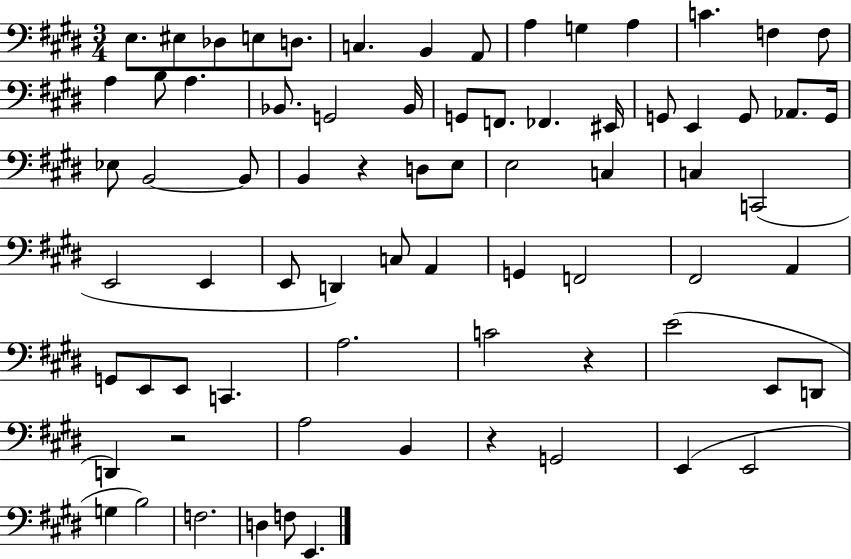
E3/e. E#3/e Db3/e E3/e D3/e. C3/q. B2/q A2/e A3/q G3/q A3/q C4/q. F3/q F3/e A3/q B3/e A3/q. Bb2/e. G2/h Bb2/s G2/e F2/e. Fb2/q. E#2/s G2/e E2/q G2/e Ab2/e. G2/s Eb3/e B2/h B2/e B2/q R/q D3/e E3/e E3/h C3/q C3/q C2/h E2/h E2/q E2/e D2/q C3/e A2/q G2/q F2/h F#2/h A2/q G2/e E2/e E2/e C2/q. A3/h. C4/h R/q E4/h E2/e D2/e D2/q R/h A3/h B2/q R/q G2/h E2/q E2/h G3/q B3/h F3/h. D3/q F3/e E2/q.